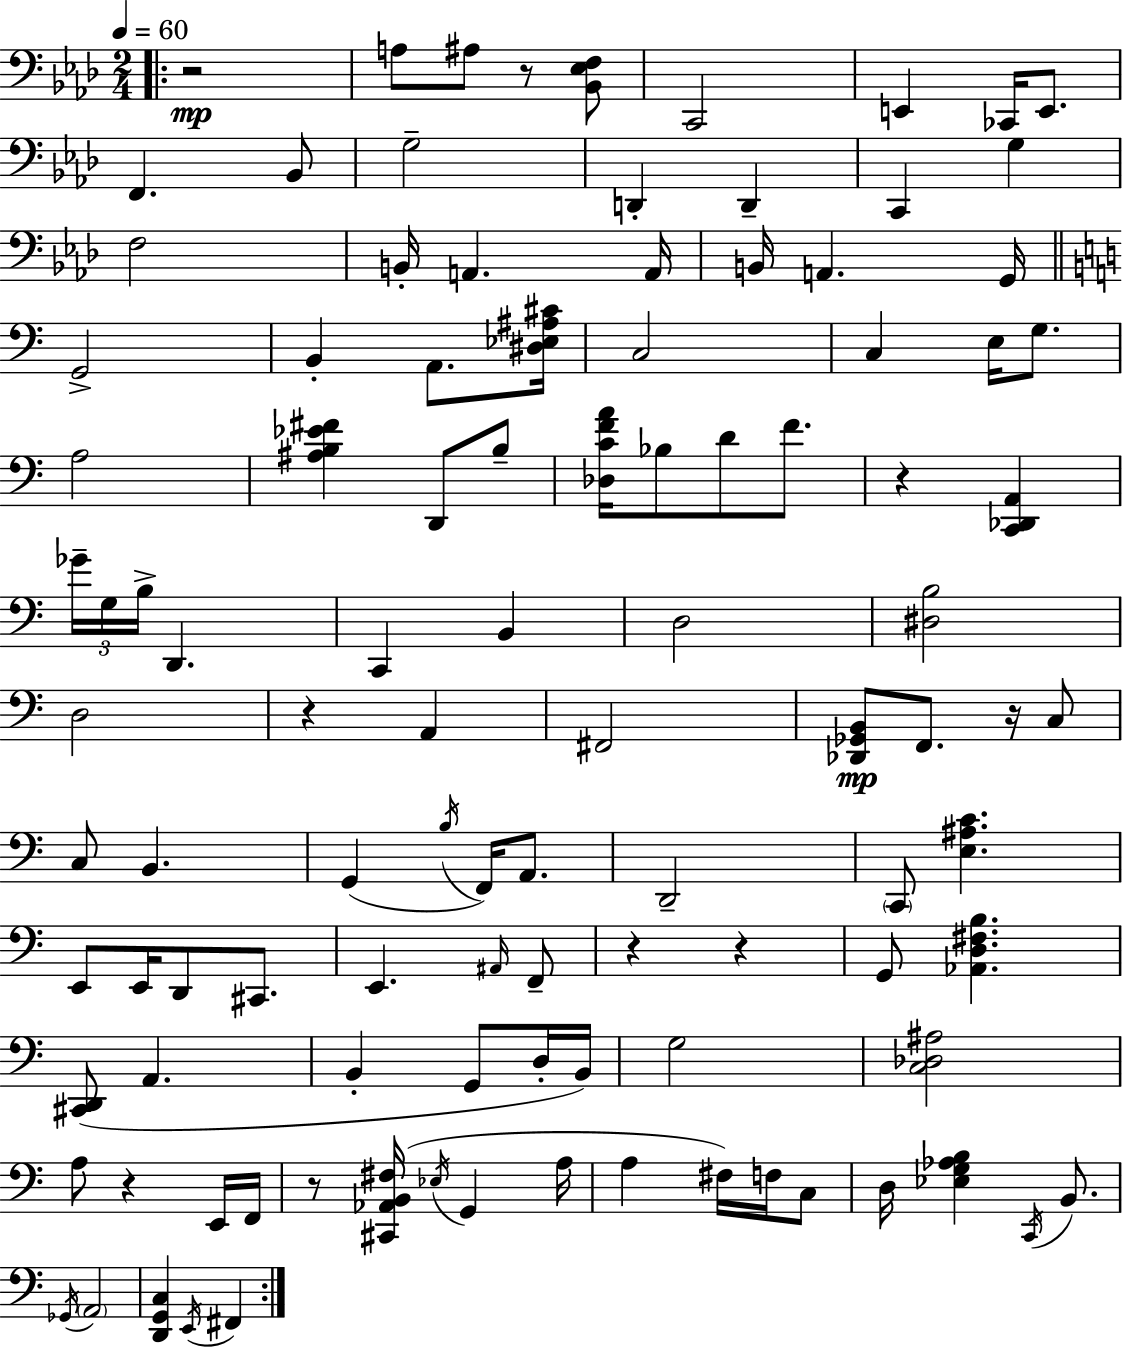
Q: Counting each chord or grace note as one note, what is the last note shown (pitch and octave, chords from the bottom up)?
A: F#2